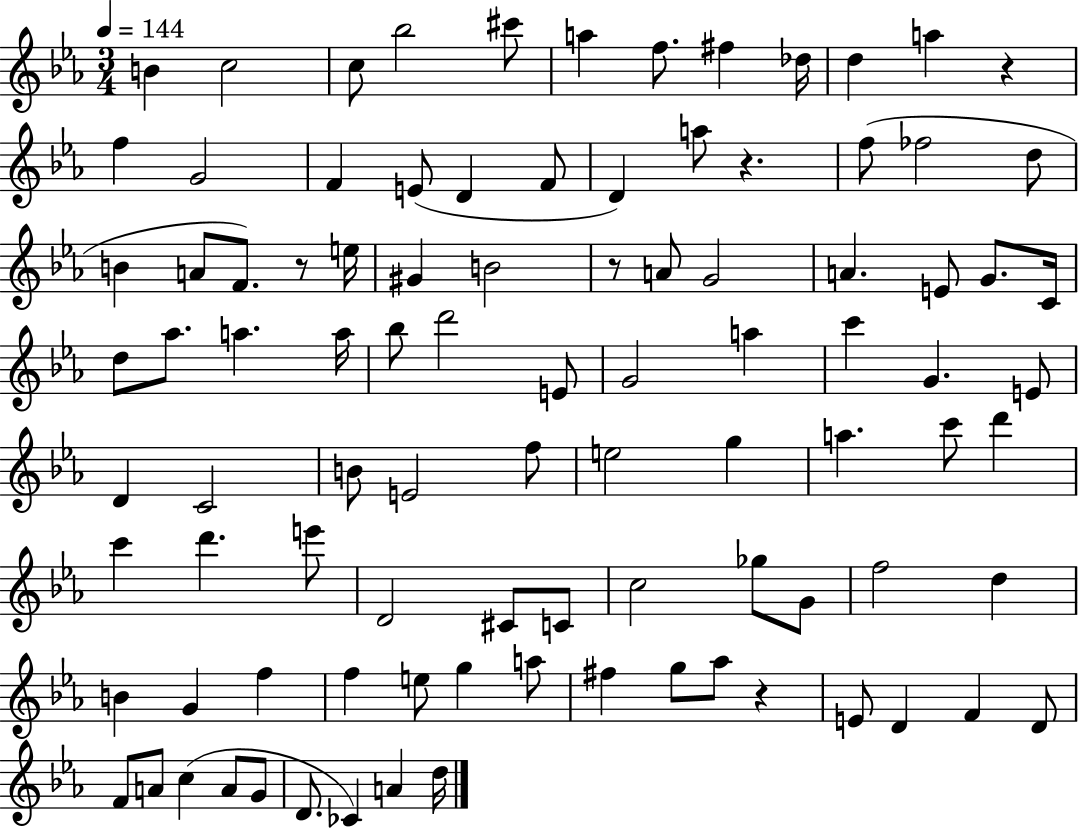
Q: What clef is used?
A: treble